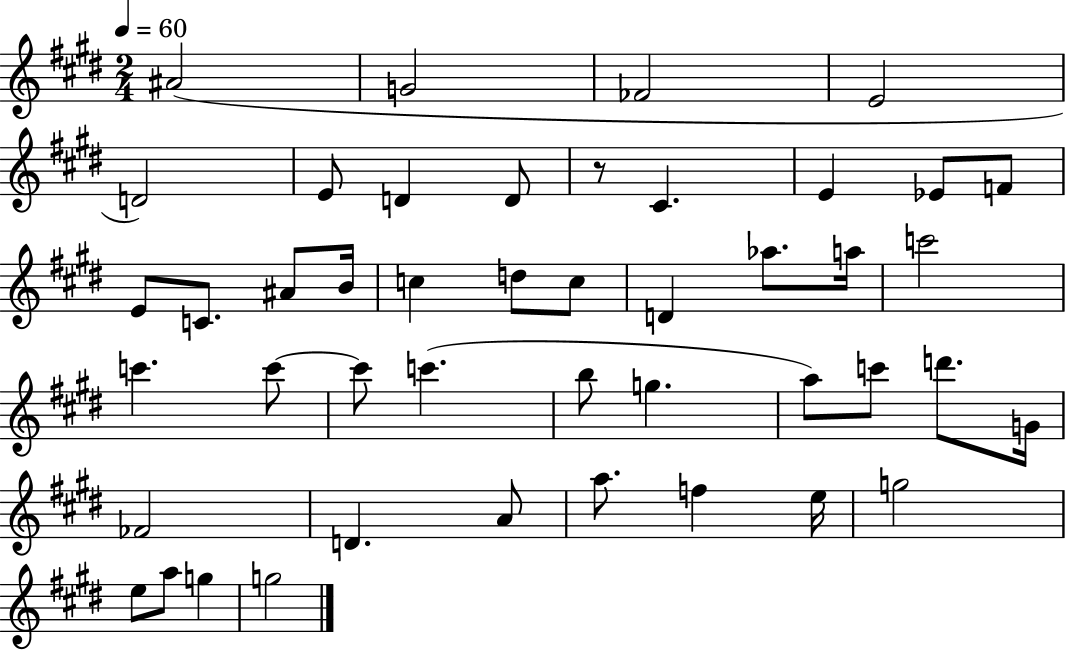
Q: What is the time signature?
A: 2/4